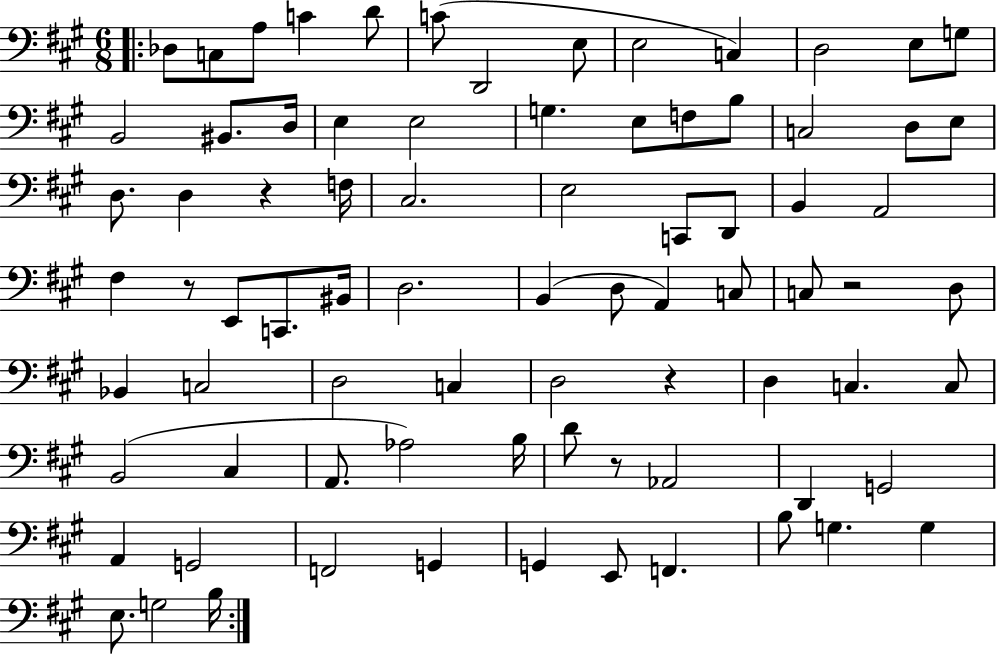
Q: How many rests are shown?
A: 5